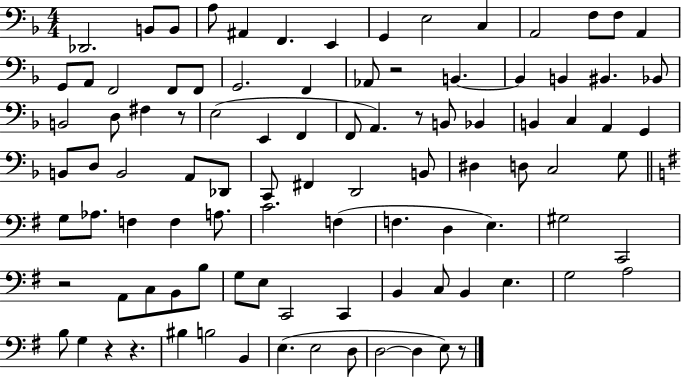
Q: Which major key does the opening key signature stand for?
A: F major